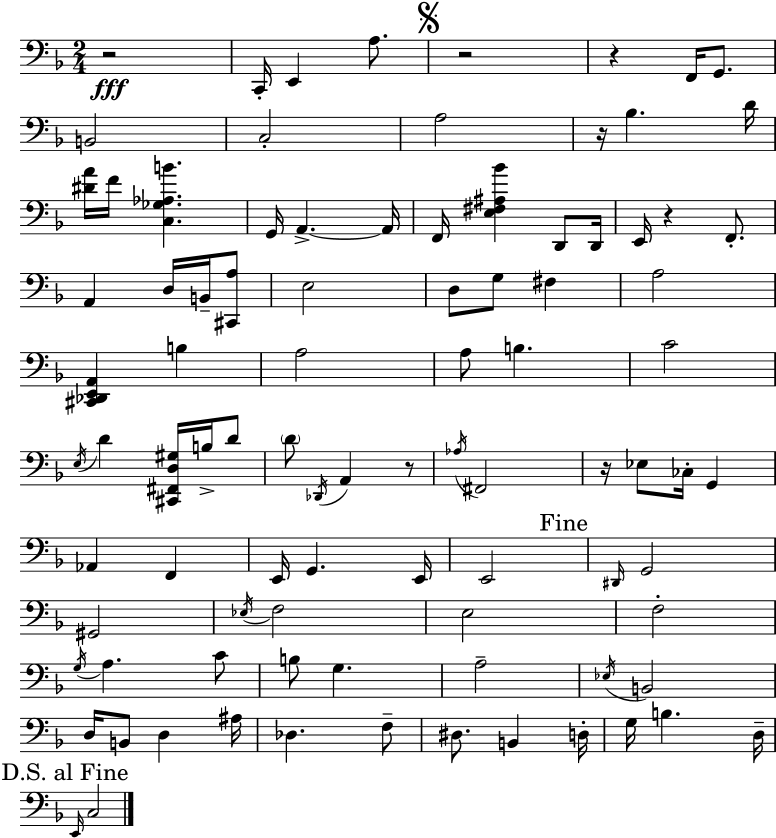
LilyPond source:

{
  \clef bass
  \numericTimeSignature
  \time 2/4
  \key f \major
  r2\fff | c,16-. e,4 a8. | \mark \markup { \musicglyph "scripts.segno" } r2 | r4 f,16 g,8. | \break b,2 | c2-. | a2 | r16 bes4. d'16 | \break <dis' a'>16 f'16 <c ges aes b'>4. | g,16 a,4.->~ a,16 | f,16 <e fis ais bes'>4 d,8 d,16 | e,16 r4 f,8.-. | \break a,4 d16 b,16-- <cis, a>8 | e2 | d8 g8 fis4 | a2 | \break <cis, des, e, a,>4 b4 | a2 | a8 b4. | c'2 | \break \acciaccatura { e16 } d'4 <cis, fis, d gis>16 b16-> d'8 | \parenthesize d'8 \acciaccatura { des,16 } a,4 r8 | \acciaccatura { aes16 } fis,2 | r16 ees8 ces16-. g,4 | \break aes,4 f,4 | e,16 g,4. e,16 | e,2 | \once \override Score.RehearsalMark.break-visibility = #begin-of-line-invisible \once \override Score.RehearsalMark.self-alignment-X = #RIGHT \mark "Fine" \grace { dis,16 } g,2 | \break gis,2 | \acciaccatura { ees16 } f2 | e2 | f2-. | \break \acciaccatura { g16 } a4. c'8 | b8 g4. | a2-- | \acciaccatura { ees16 } b,2 | \break d16 b,8 d4 ais16 | des4. f8-- | dis8. b,4 d16-. | g16 b4. d16-- | \break \grace { e,16 } c2 | \once \override Score.RehearsalMark.break-visibility = #begin-of-line-invisible \once \override Score.RehearsalMark.self-alignment-X = #RIGHT \mark "D.S. al Fine" \bar "|."
}